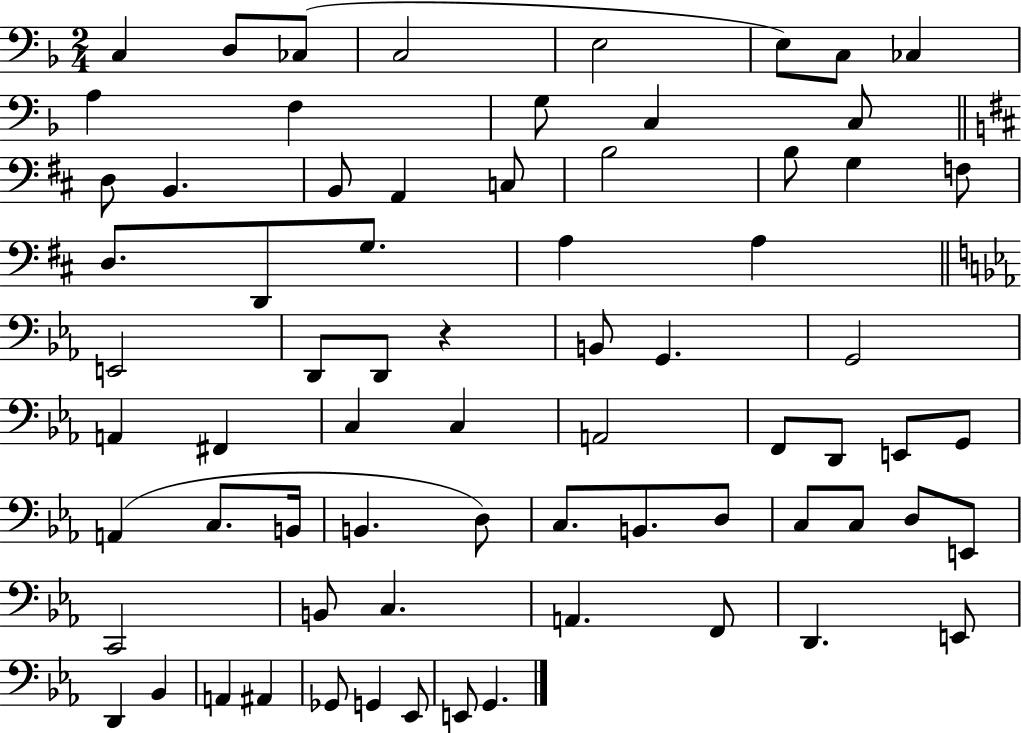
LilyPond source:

{
  \clef bass
  \numericTimeSignature
  \time 2/4
  \key f \major
  c4 d8 ces8( | c2 | e2 | e8) c8 ces4 | \break a4 f4 | g8 c4 c8 | \bar "||" \break \key d \major d8 b,4. | b,8 a,4 c8 | b2 | b8 g4 f8 | \break d8. d,8 g8. | a4 a4 | \bar "||" \break \key ees \major e,2 | d,8 d,8 r4 | b,8 g,4. | g,2 | \break a,4 fis,4 | c4 c4 | a,2 | f,8 d,8 e,8 g,8 | \break a,4( c8. b,16 | b,4. d8) | c8. b,8. d8 | c8 c8 d8 e,8 | \break c,2 | b,8 c4. | a,4. f,8 | d,4. e,8 | \break d,4 bes,4 | a,4 ais,4 | ges,8 g,4 ees,8 | e,8 g,4. | \break \bar "|."
}